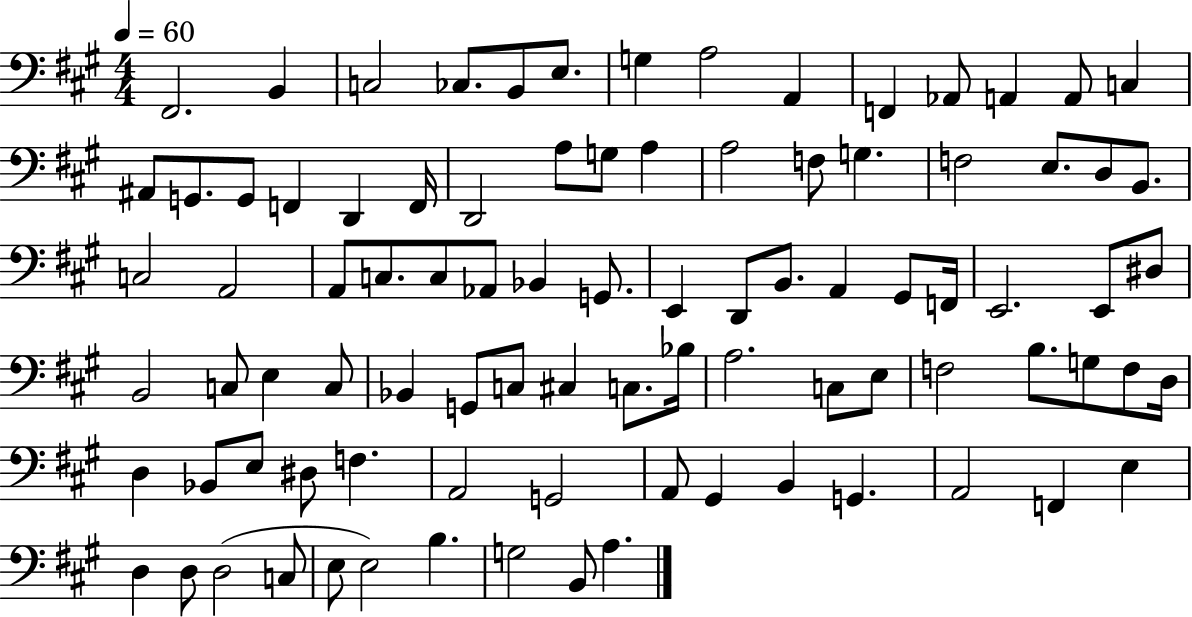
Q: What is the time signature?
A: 4/4